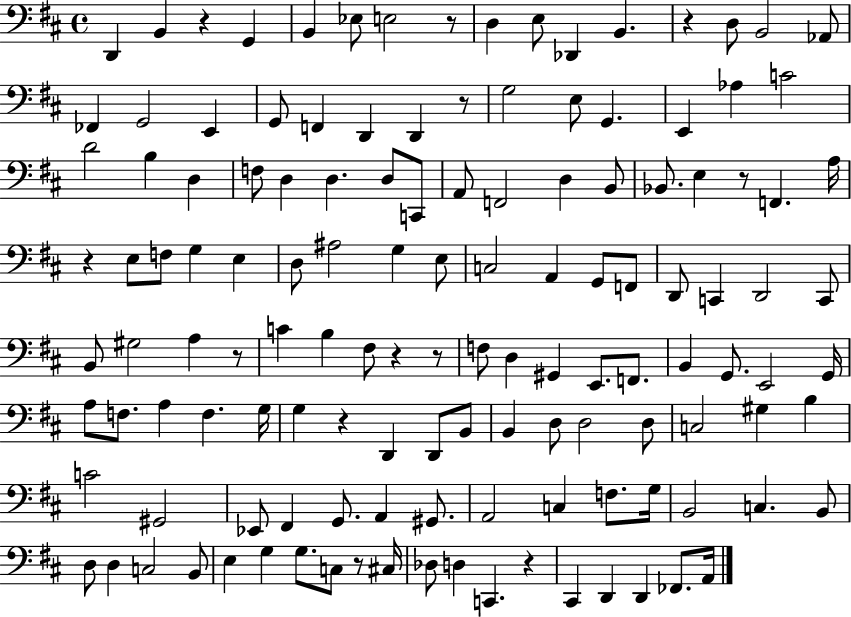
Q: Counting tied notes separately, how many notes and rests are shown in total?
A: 132